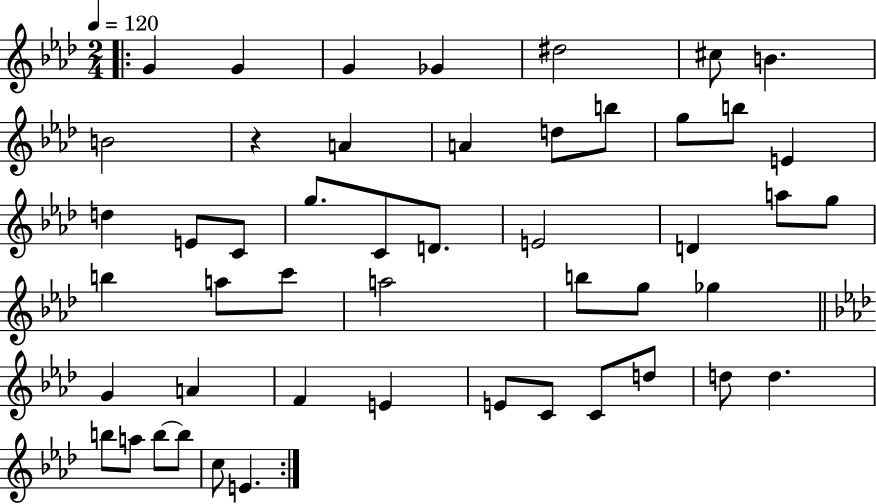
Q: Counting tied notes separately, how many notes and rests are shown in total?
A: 49